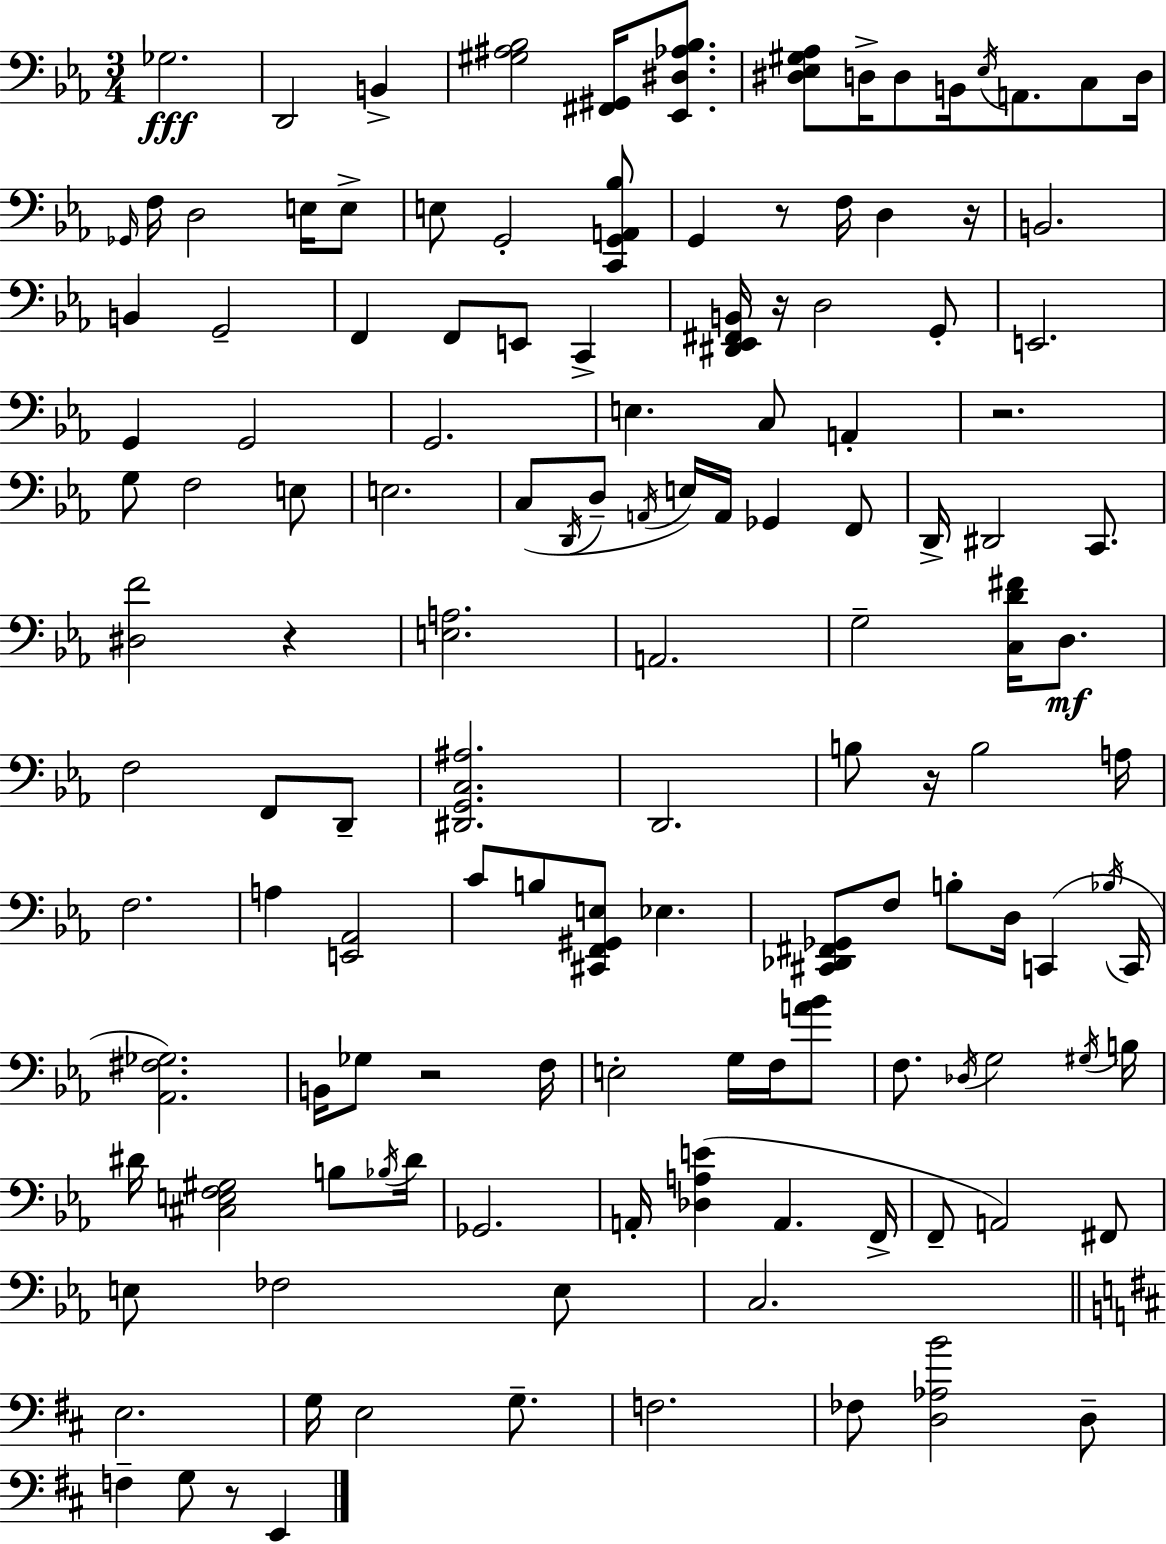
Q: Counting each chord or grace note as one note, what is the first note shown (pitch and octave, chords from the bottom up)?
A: Gb3